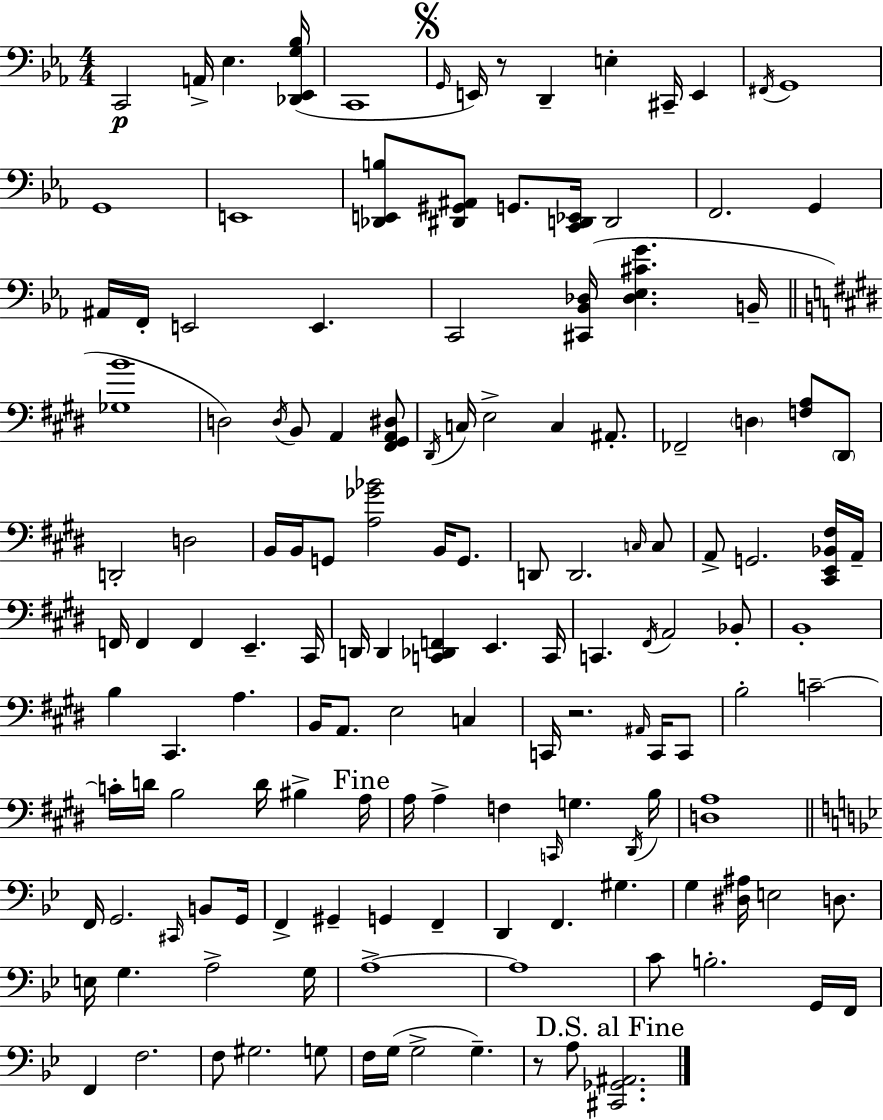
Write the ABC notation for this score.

X:1
T:
M:4/4
L:1/8
K:Eb clef=bass
!p!C,,4 !accent!=A,,/2 E,3 ([_D,,E,,G,B,]/2 | C,,8 !segno!| {G,,/2} =E,,/2) z !tenuto!D,,2 .=E,2 !tenuto!^C,,/2 =E,,2 | {/^F,,/2} G,,8 |
G,,8 | =E,,8 | [_D,,=E,,=B,] [^D,,^G,,^A,,] =G,,3/2 [C,,=D,,_E,,]/2 =D,,4 | F,,6 G,,2 |
^A,,/2 .F,,/2 =E,,4 =E,,3 | C,,4 ([^C,,B,,_D,]/2 [_D,E,^CG]3 !tenuto!=B,,/2 ||
K:E clef=bass
[_G,B]8 | =D,4) {/=D,/2} B,, A,,2 [F,,G,,A,,^D,] | {/D,,/2} =C,/2 !accent!E,4 =C,2 .^A,,3/2 | !tenuto!_F,,4 =D,2 [=F,A,] ^D,, |
.=D,,4 =D,4 | B,,/2 B,,/2 =G,, [A,_G_B]4 =B,,/2 =G,,3/2 | =D,, =D,,6 {=C,/2} =C, | !accent!A,, =G,,6 [C,,E,,_B,,F,]/2 !tenuto!A,,/2 |
=F,,/2 =F,,2 =F,,2 !tenuto!E,,3 C,,/2 | =D,,/2 =D,,2 [=C,,_D,,=F,,]2 E,,3 =C,,/2 | =C,,3 {/F,,/2} A,,4 ._B,, | .B,,8 |
B,2 C,,3 A,3 | B,,/2 A,,3/2 E,4 =C,2 | =C,,/2 z6 {^A,,/2} =C,,/2 =C,, | .B,4 !tenuto!=C4- |
.=C/2 =D/2 B,4 =D/2 !accent!^B,2 A,/2 "^Fine"| A,/2 !accent!A,2 =F,2 {=C,,/2} =G,3 {/D,,/2} B,/2 | [=D,A,]8 ||
K:Gm clef=bass
F,,/2 G,,6 {^C,,/2} =B,, G,,/2 | !accent!F,,2 !tenuto!^G,,2 =G,,2 !tenuto!F,,2 | D,,2 F,,3 ^G,3 | G,2 [^D,^A,]/2 =E,4 =D,3/2 |
=E,/2 G,3 !accent!A,4 G,/2 | !accent!A,8- | A,8 | C .=B,6 G,,/2 F,,/2 |
F,,2 F,6 | F, ^G,6 =G, | F,/2 (G,/2 !accent!G,4 !tenuto!G,3) | z A, [^C,,_G,,^A,,]6 "^D.S. al Fine"|]